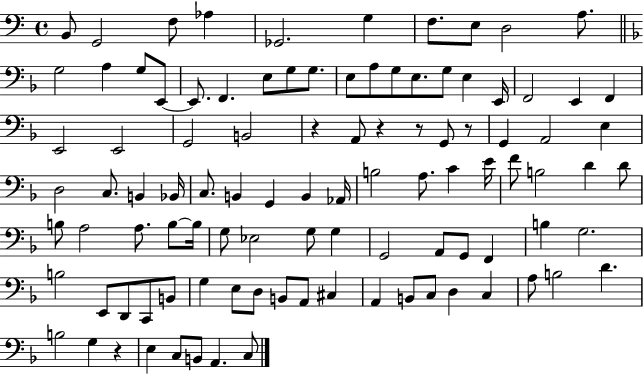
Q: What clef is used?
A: bass